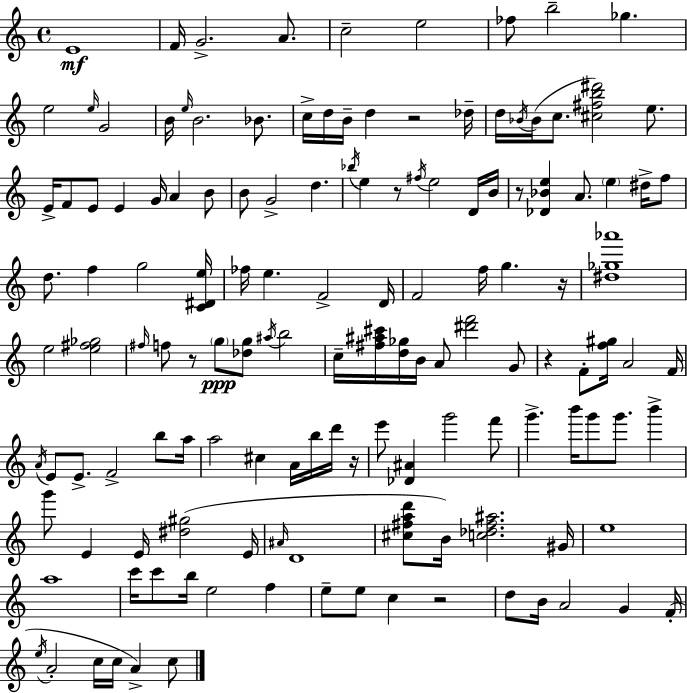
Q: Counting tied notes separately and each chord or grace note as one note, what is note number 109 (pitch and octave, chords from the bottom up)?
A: [C5,Db5,F#5,A#5]